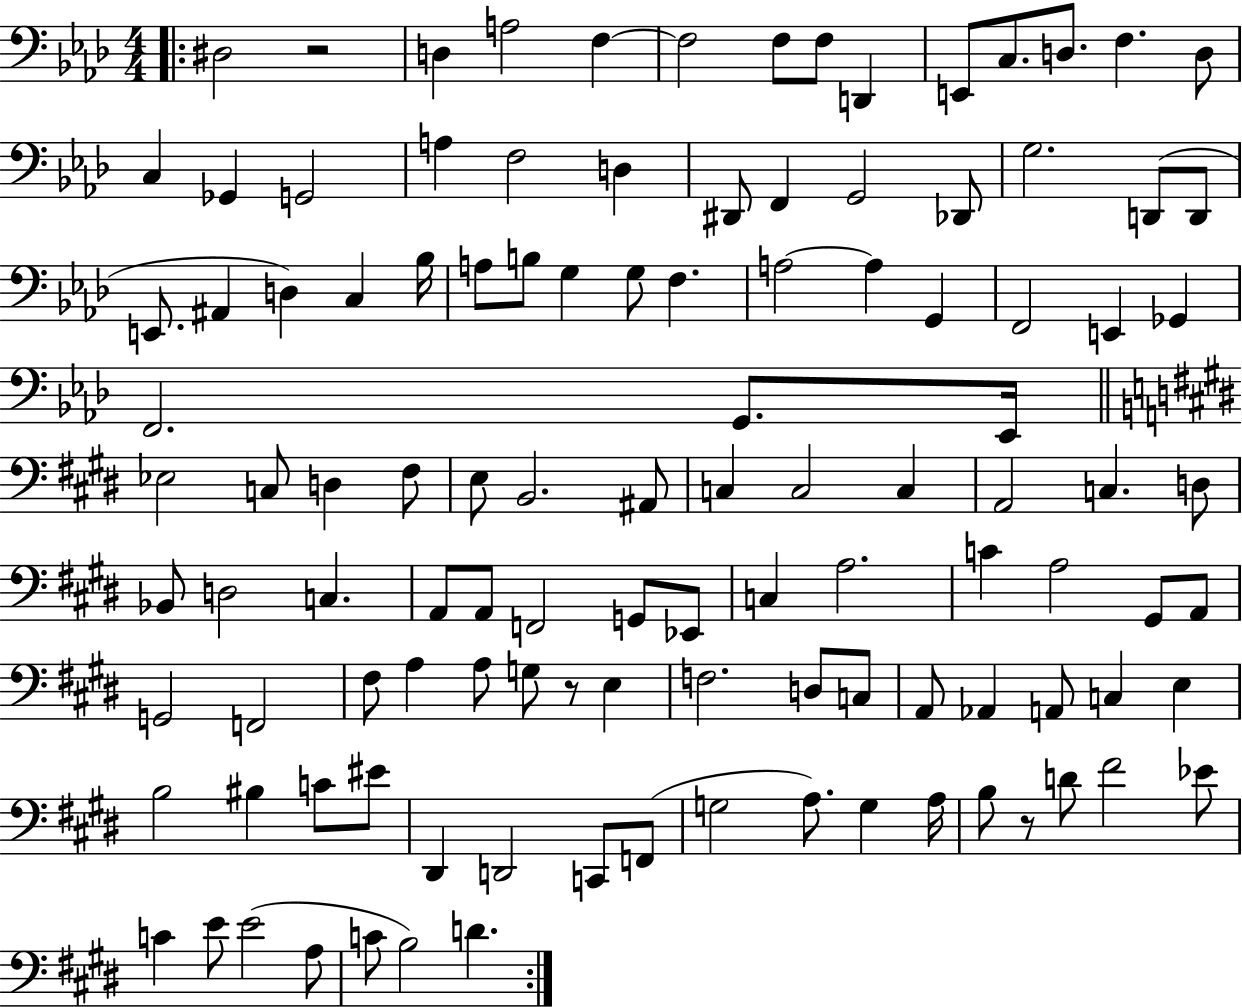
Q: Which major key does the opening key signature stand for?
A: Ab major